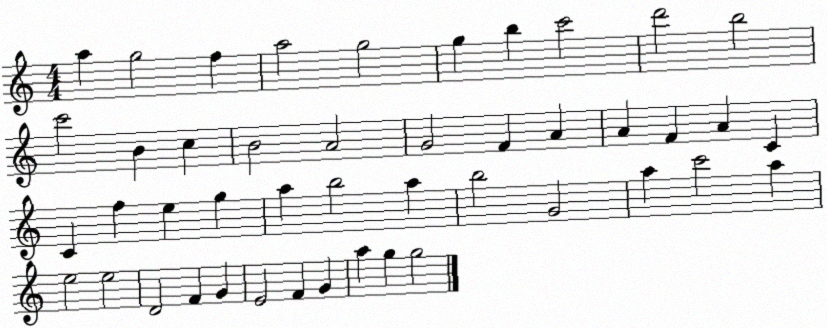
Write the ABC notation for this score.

X:1
T:
M:4/4
L:1/8
K:C
a2 g4 f2 | a4 g4 | g2 b2 c'4 | d'4 b4 |
c'4 B2 c2 | B4 A4 | G4 F2 A2 | A2 F2 A2 C2 |
C2 f2 e2 g2 | a2 b4 a2 | b4 G4 | a2 c'4 a2 |
e4 e4 | D4 F2 G2 | E4 F2 G2 | a2 g2 g4 |]